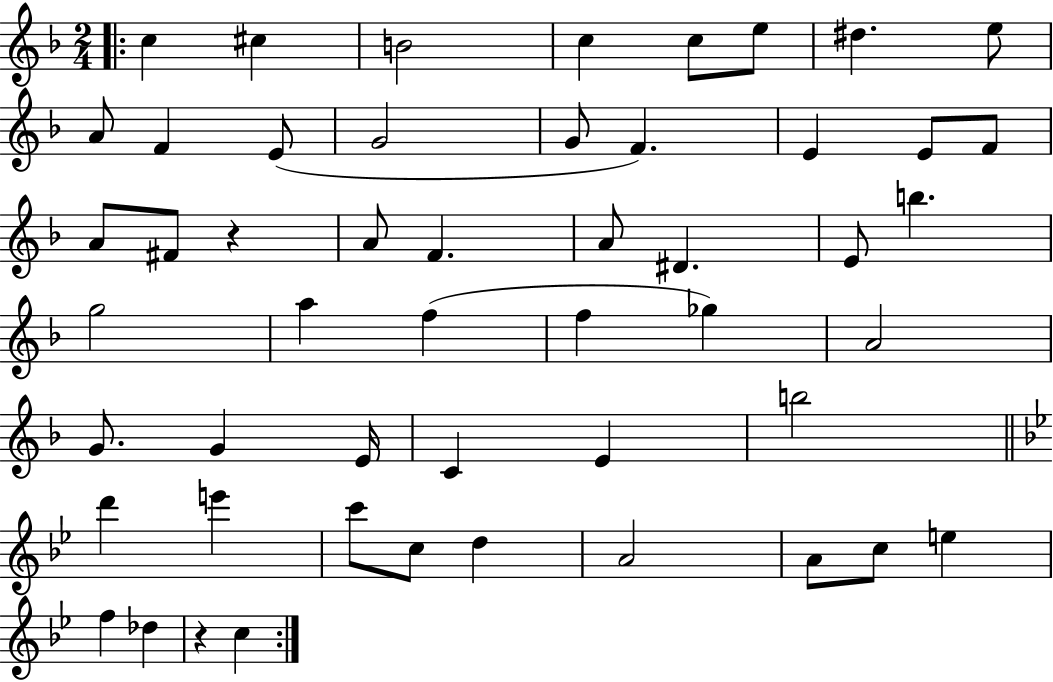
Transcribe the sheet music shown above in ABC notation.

X:1
T:
M:2/4
L:1/8
K:F
|: c2 ^c2 | =B4 | c2 c e | ^d3 e |
A F2 (E | G4 | G F3) | E2 E F |
A ^F z2 | A F3 | A ^D3 | E =b3 |
g4 | a2 (f2 | f2 _g2) | A4 |
G3/2 G2 E/2 | C2 E2 | =b4 ||
K:Gm
d'2 =e'2 | c' c d2 | A4 | A c =e2 |
f2 _d2 | z2 c2 :|